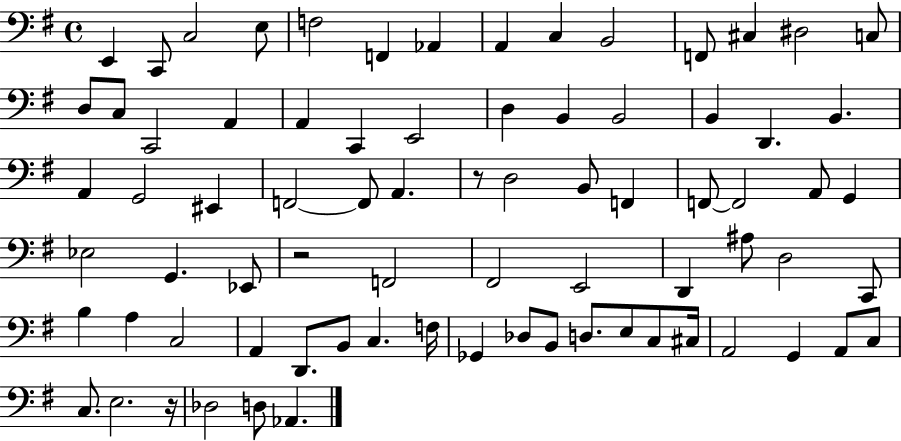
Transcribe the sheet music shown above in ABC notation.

X:1
T:
M:C
L:1/8
K:G clef=bass
E,,2 C,, C,4 E, | =F,4 =F,,2 _A,,2 | A,,2 C,2 B,,4 | =F,, ^C,2 ^D,4 =C, |
D, C, C,,4 A,,2 | A,,2 C,,2 E,,4 | D,2 B,,2 B,,4 | B,,2 D,,3 B,,3 |
A,,2 G,,4 ^E,,2 | =F,,4- =F,, A,,3 | z D,4 B,, =F,,2 | =F,,- =F,,4 A,, G,,2 |
_E,4 G,,3 _E,, | z4 =F,,4 | F,,4 E,,4 | D,,2 ^A, D,4 C,, |
B,2 A,2 C,4 | A,,2 D,,3/2 B,, C,3 =F,/2 | _G,,2 _D, B,, =D,3/2 E, C, ^C,/2 | A,,4 G,,2 A,, C, |
C,3/2 E,6 z/2 | _D,4 =D, _A,,3 |]